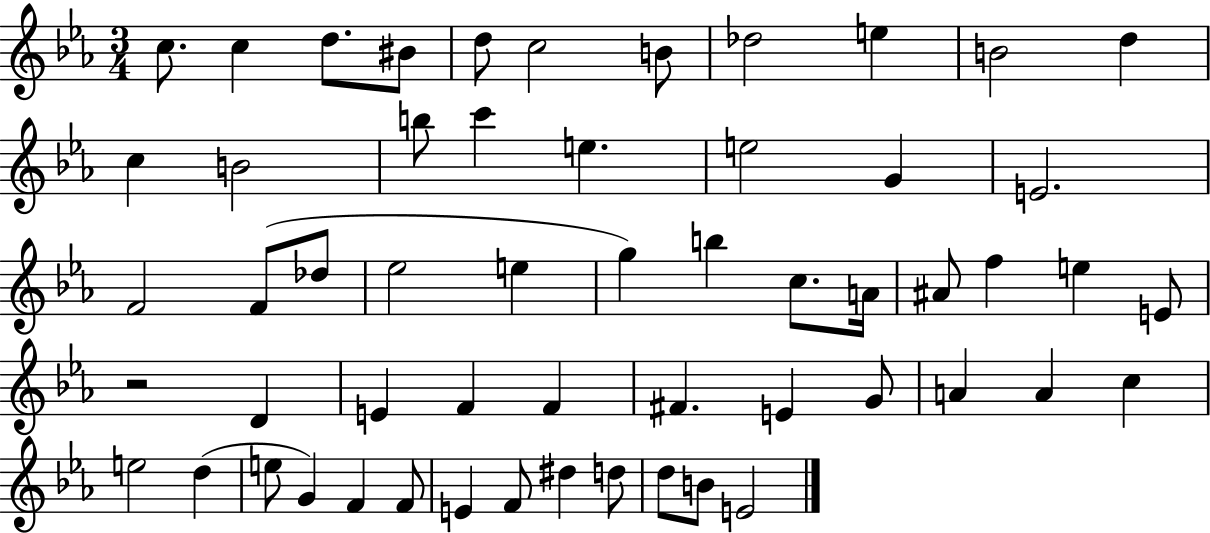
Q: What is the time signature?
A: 3/4